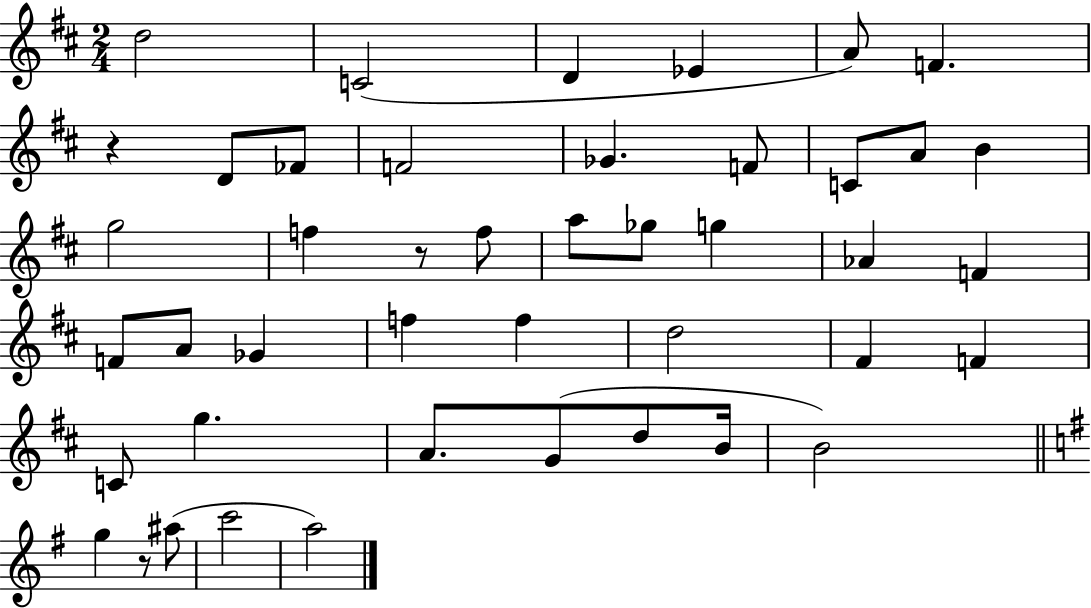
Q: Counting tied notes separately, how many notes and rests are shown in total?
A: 44